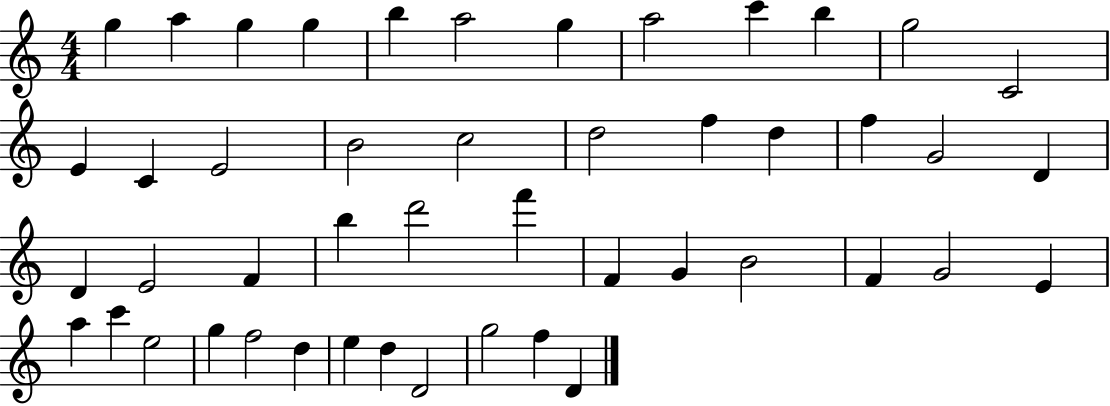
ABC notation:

X:1
T:
M:4/4
L:1/8
K:C
g2 a2 g2 g2 | b2 a4 g2 | a4 c'2 b2 | g4 C4 |
E2 C2 E4 | B4 c4 | d4 f2 d2 | f2 G4 D2 |
D2 E4 F2 | b2 d'4 f'2 | F2 G2 B4 | F2 G4 E2 |
a2 c'2 e4 | g2 f4 d2 | e2 d2 D4 | g4 f2 D2 |]